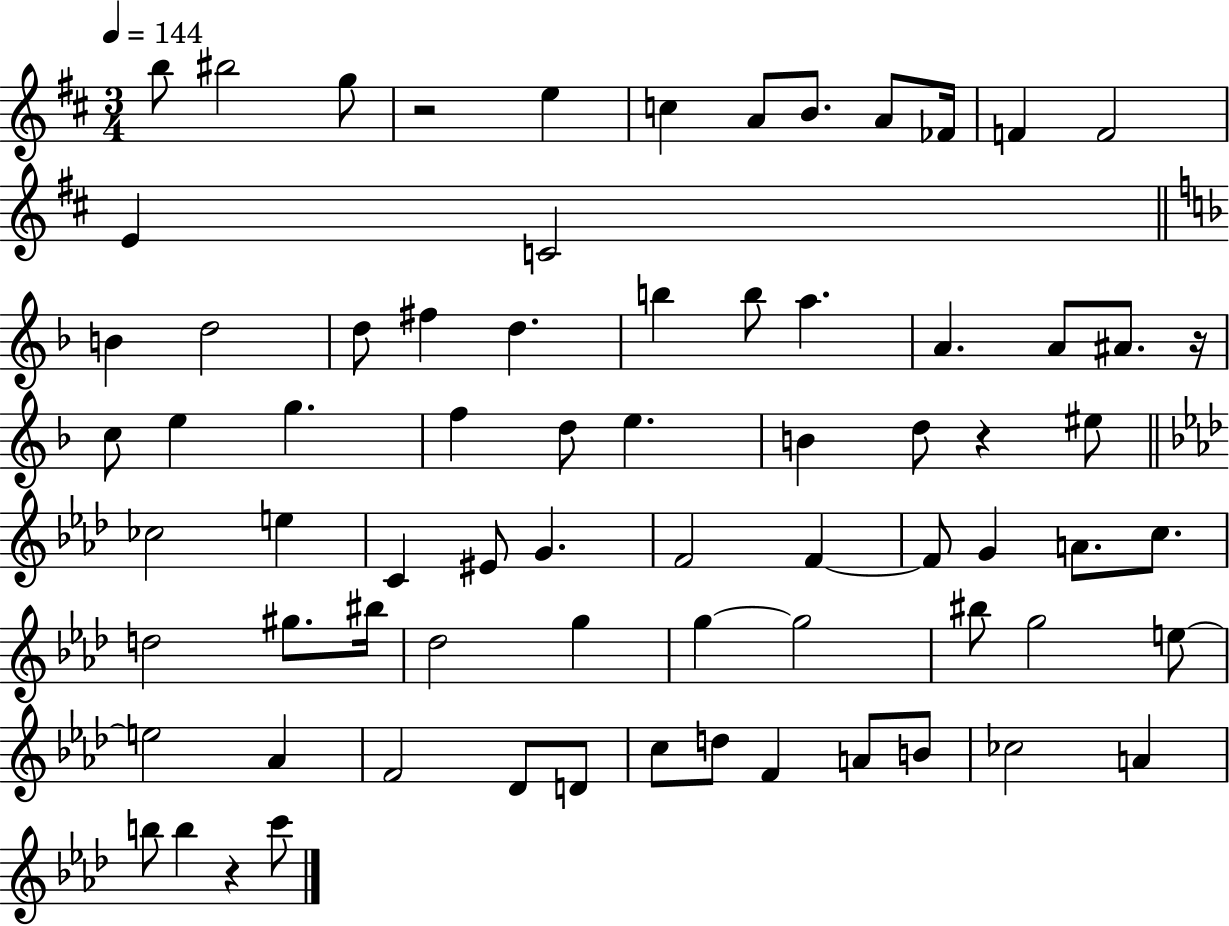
{
  \clef treble
  \numericTimeSignature
  \time 3/4
  \key d \major
  \tempo 4 = 144
  b''8 bis''2 g''8 | r2 e''4 | c''4 a'8 b'8. a'8 fes'16 | f'4 f'2 | \break e'4 c'2 | \bar "||" \break \key d \minor b'4 d''2 | d''8 fis''4 d''4. | b''4 b''8 a''4. | a'4. a'8 ais'8. r16 | \break c''8 e''4 g''4. | f''4 d''8 e''4. | b'4 d''8 r4 eis''8 | \bar "||" \break \key f \minor ces''2 e''4 | c'4 eis'8 g'4. | f'2 f'4~ | f'8 g'4 a'8. c''8. | \break d''2 gis''8. bis''16 | des''2 g''4 | g''4~ g''2 | bis''8 g''2 e''8~ | \break e''2 aes'4 | f'2 des'8 d'8 | c''8 d''8 f'4 a'8 b'8 | ces''2 a'4 | \break b''8 b''4 r4 c'''8 | \bar "|."
}